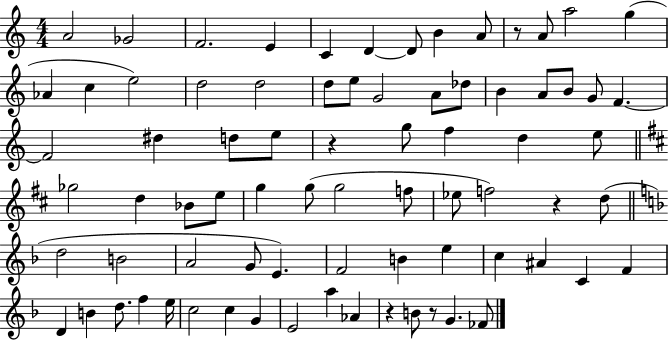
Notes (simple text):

A4/h Gb4/h F4/h. E4/q C4/q D4/q D4/e B4/q A4/e R/e A4/e A5/h G5/q Ab4/q C5/q E5/h D5/h D5/h D5/e E5/e G4/h A4/e Db5/e B4/q A4/e B4/e G4/e F4/q. F4/h D#5/q D5/e E5/e R/q G5/e F5/q D5/q E5/e Gb5/h D5/q Bb4/e E5/e G5/q G5/e G5/h F5/e Eb5/e F5/h R/q D5/e D5/h B4/h A4/h G4/e E4/q. F4/h B4/q E5/q C5/q A#4/q C4/q F4/q D4/q B4/q D5/e. F5/q E5/s C5/h C5/q G4/q E4/h A5/q Ab4/q R/q B4/e R/e G4/q. Fb4/e